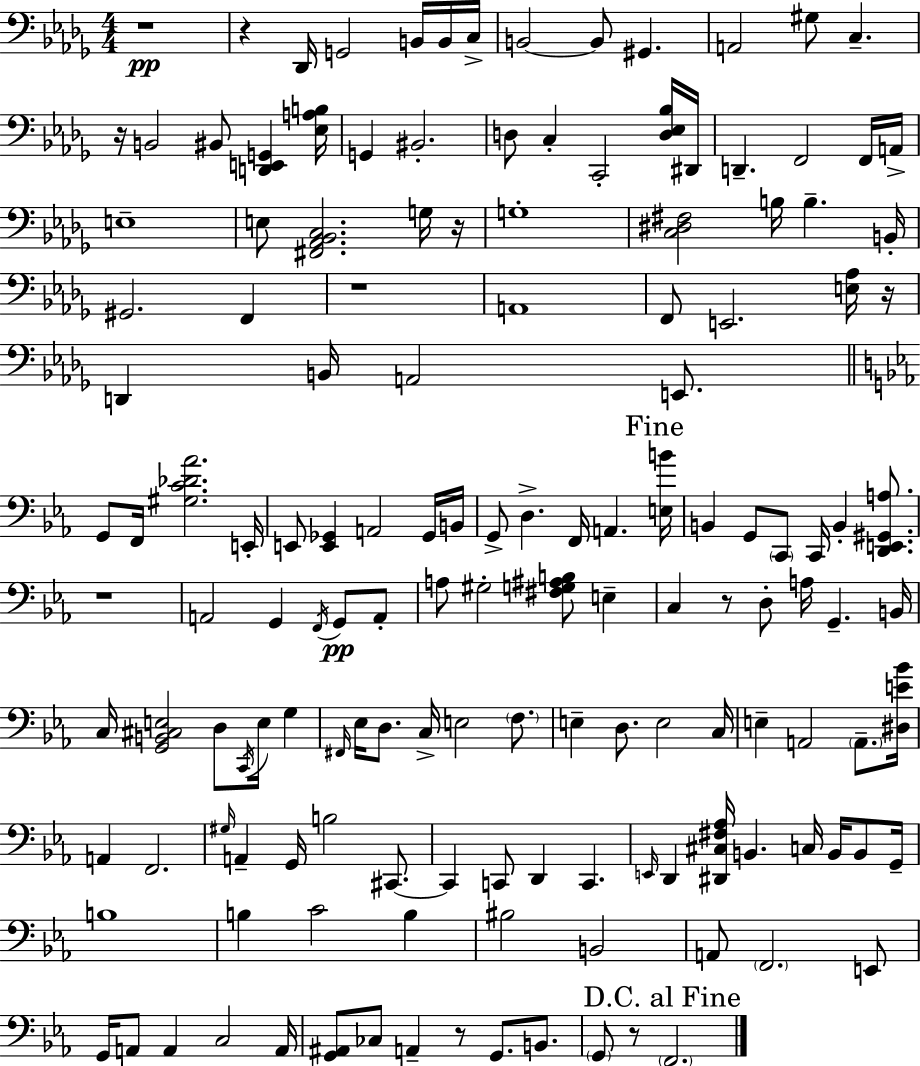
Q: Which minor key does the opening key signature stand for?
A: Bb minor